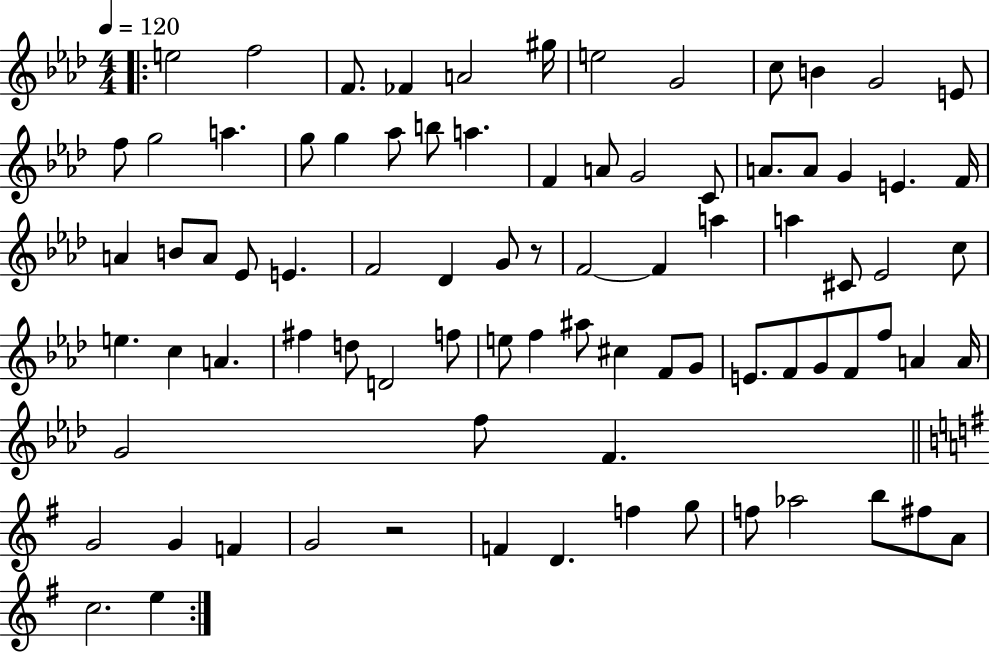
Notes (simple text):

E5/h F5/h F4/e. Fb4/q A4/h G#5/s E5/h G4/h C5/e B4/q G4/h E4/e F5/e G5/h A5/q. G5/e G5/q Ab5/e B5/e A5/q. F4/q A4/e G4/h C4/e A4/e. A4/e G4/q E4/q. F4/s A4/q B4/e A4/e Eb4/e E4/q. F4/h Db4/q G4/e R/e F4/h F4/q A5/q A5/q C#4/e Eb4/h C5/e E5/q. C5/q A4/q. F#5/q D5/e D4/h F5/e E5/e F5/q A#5/e C#5/q F4/e G4/e E4/e. F4/e G4/e F4/e F5/e A4/q A4/s G4/h F5/e F4/q. G4/h G4/q F4/q G4/h R/h F4/q D4/q. F5/q G5/e F5/e Ab5/h B5/e F#5/e A4/e C5/h. E5/q